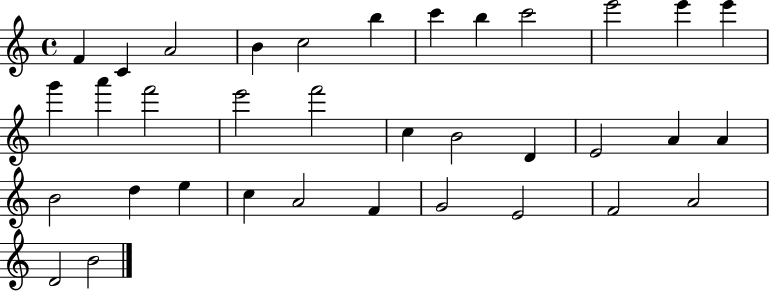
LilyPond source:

{
  \clef treble
  \time 4/4
  \defaultTimeSignature
  \key c \major
  f'4 c'4 a'2 | b'4 c''2 b''4 | c'''4 b''4 c'''2 | e'''2 e'''4 e'''4 | \break g'''4 a'''4 f'''2 | e'''2 f'''2 | c''4 b'2 d'4 | e'2 a'4 a'4 | \break b'2 d''4 e''4 | c''4 a'2 f'4 | g'2 e'2 | f'2 a'2 | \break d'2 b'2 | \bar "|."
}